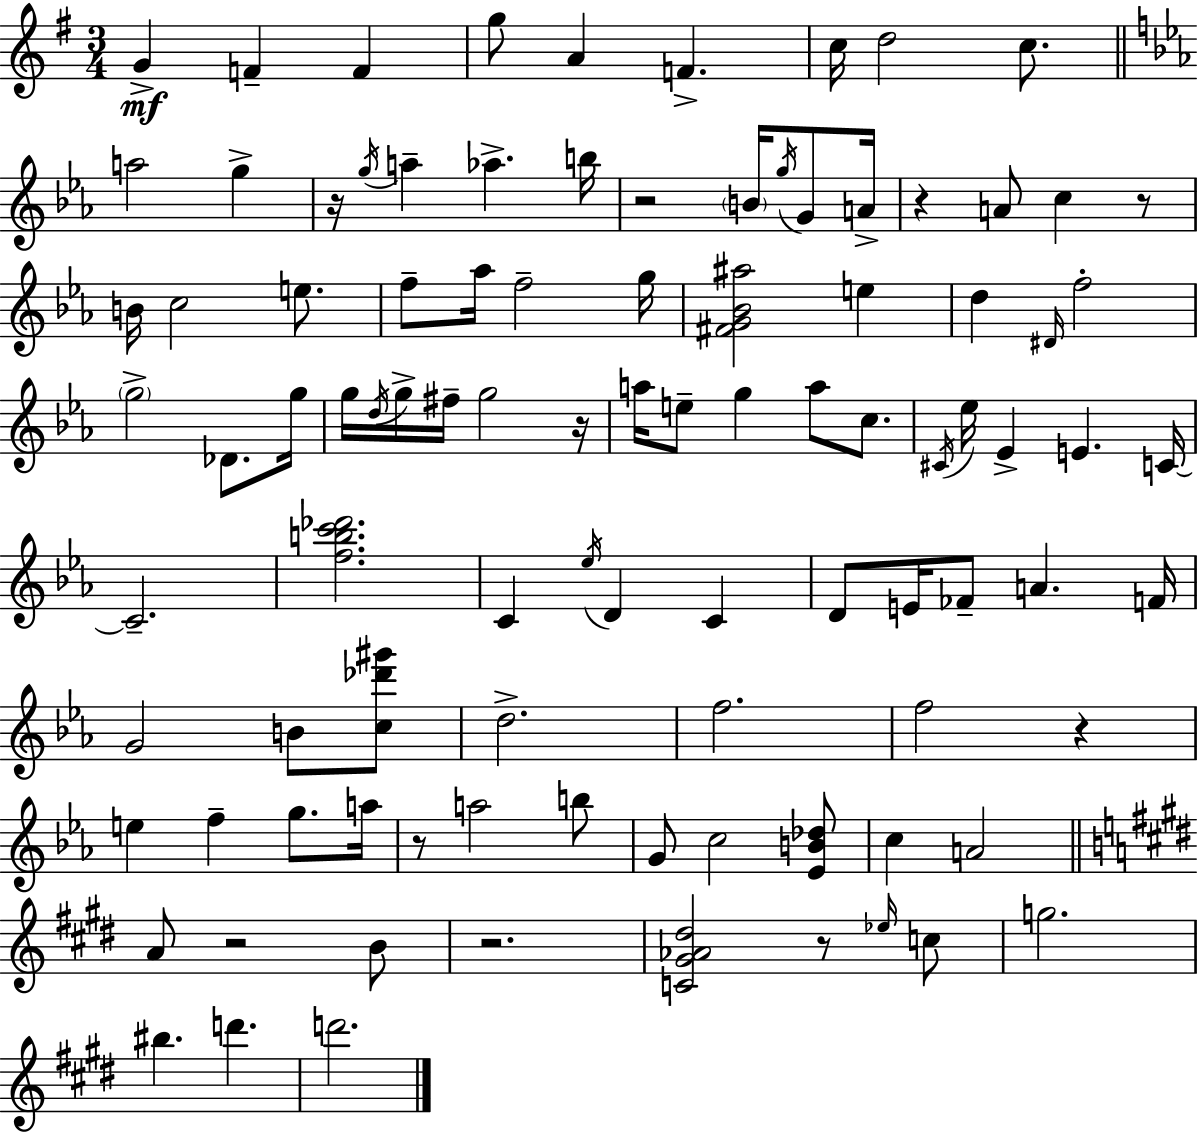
G4/q F4/q F4/q G5/e A4/q F4/q. C5/s D5/h C5/e. A5/h G5/q R/s {G5/s} A5/q Ab5/q. B5/s R/h B4/s {G5/s} G4/e A4/s R/q A4/e C5/q R/e B4/s C5/h E5/e. F5/e Ab5/s F5/h G5/s [F#4,G4,Bb4,A#5]/h E5/q D5/q {D#4/s} F5/h G5/h Db4/e. G5/s G5/s {D5/s} G5/s F#5/s G5/h R/s A5/s E5/e G5/q A5/e C5/e. {C#4/s} Eb5/s Eb4/q E4/q. C4/s C4/h. [F5,B5,C6,Db6]/h. C4/q {Eb5/s} D4/q C4/q D4/e E4/s Fb4/e A4/q. F4/s G4/h B4/e [C5,Db6,G#6]/e D5/h. F5/h. F5/h R/q E5/q F5/q G5/e. A5/s R/e A5/h B5/e G4/e C5/h [Eb4,B4,Db5]/e C5/q A4/h A4/e R/h B4/e R/h. [C4,G#4,Ab4,D#5]/h R/e {Eb5/s} C5/e G5/h. B#5/q. D6/q. D6/h.